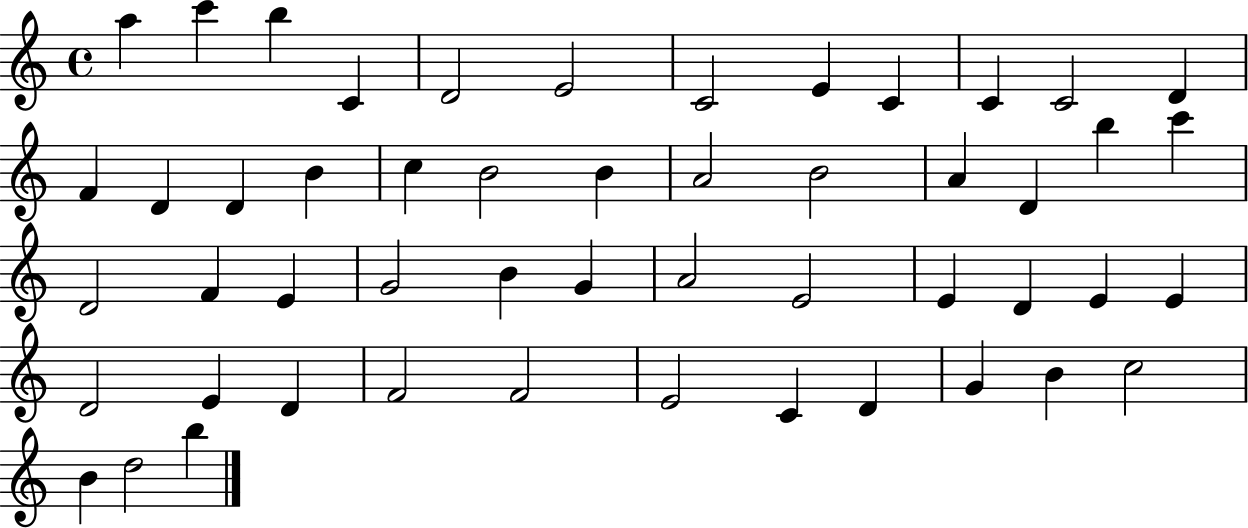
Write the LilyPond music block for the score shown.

{
  \clef treble
  \time 4/4
  \defaultTimeSignature
  \key c \major
  a''4 c'''4 b''4 c'4 | d'2 e'2 | c'2 e'4 c'4 | c'4 c'2 d'4 | \break f'4 d'4 d'4 b'4 | c''4 b'2 b'4 | a'2 b'2 | a'4 d'4 b''4 c'''4 | \break d'2 f'4 e'4 | g'2 b'4 g'4 | a'2 e'2 | e'4 d'4 e'4 e'4 | \break d'2 e'4 d'4 | f'2 f'2 | e'2 c'4 d'4 | g'4 b'4 c''2 | \break b'4 d''2 b''4 | \bar "|."
}